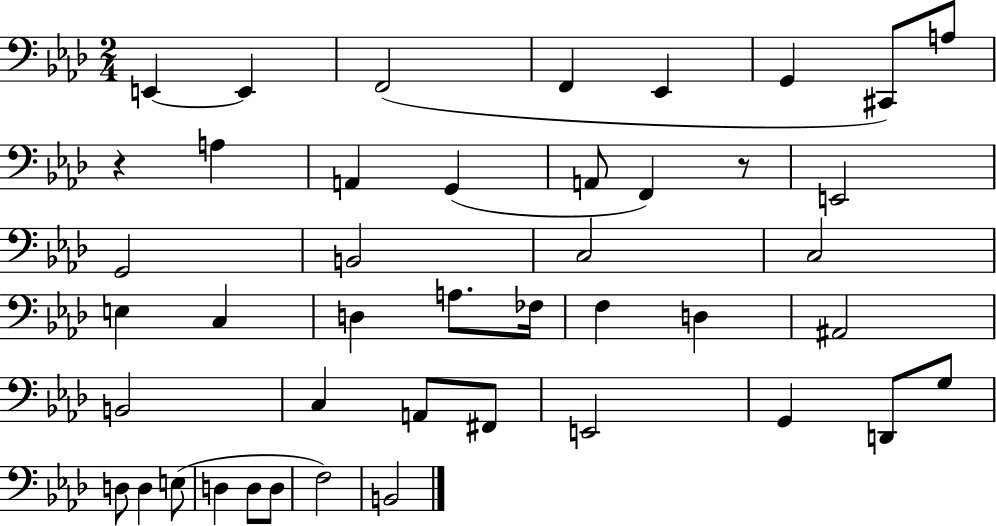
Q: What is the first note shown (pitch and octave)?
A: E2